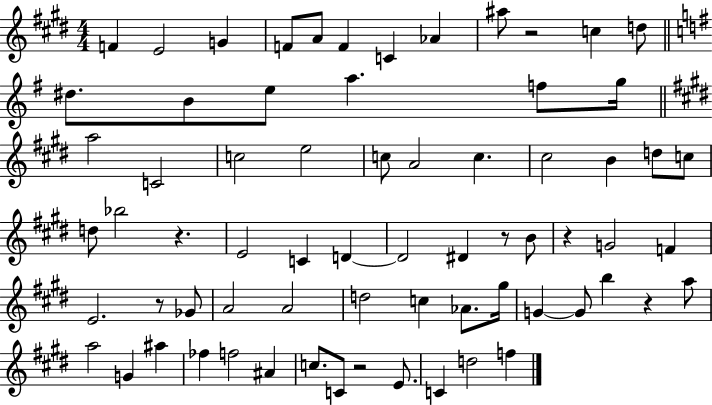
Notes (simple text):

F4/q E4/h G4/q F4/e A4/e F4/q C4/q Ab4/q A#5/e R/h C5/q D5/e D#5/e. B4/e E5/e A5/q. F5/e G5/s A5/h C4/h C5/h E5/h C5/e A4/h C5/q. C#5/h B4/q D5/e C5/e D5/e Bb5/h R/q. E4/h C4/q D4/q D4/h D#4/q R/e B4/e R/q G4/h F4/q E4/h. R/e Gb4/e A4/h A4/h D5/h C5/q Ab4/e. G#5/s G4/q G4/e B5/q R/q A5/e A5/h G4/q A#5/q Fb5/q F5/h A#4/q C5/e. C4/e R/h E4/e. C4/q D5/h F5/q